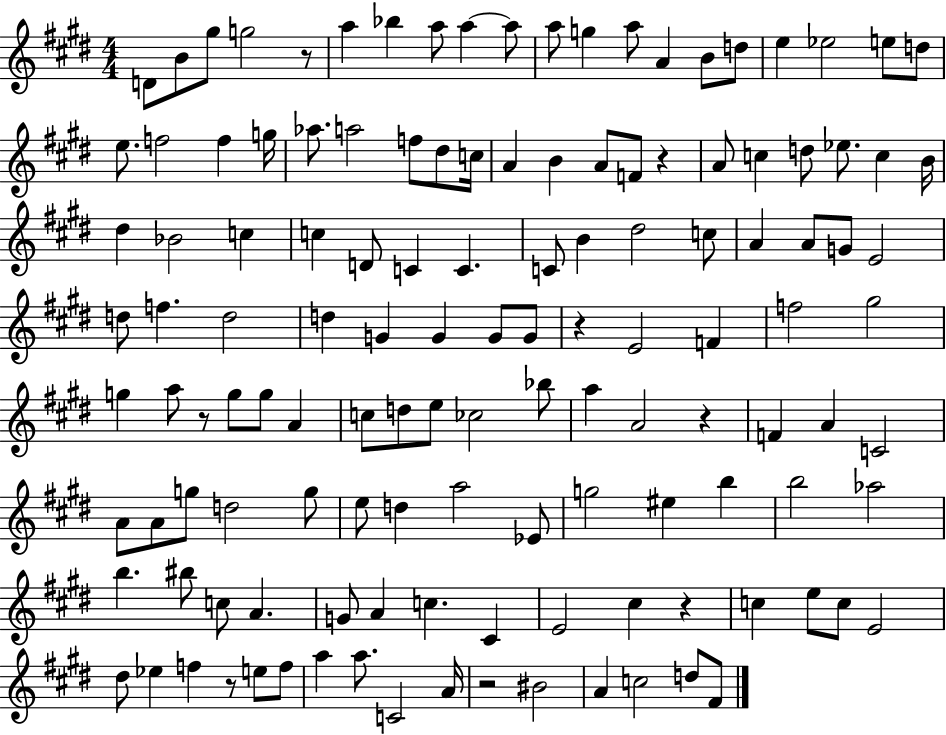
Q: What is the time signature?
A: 4/4